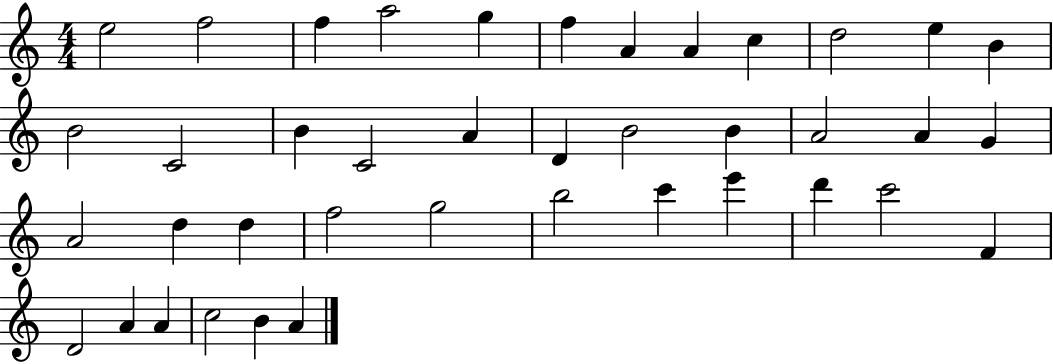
{
  \clef treble
  \numericTimeSignature
  \time 4/4
  \key c \major
  e''2 f''2 | f''4 a''2 g''4 | f''4 a'4 a'4 c''4 | d''2 e''4 b'4 | \break b'2 c'2 | b'4 c'2 a'4 | d'4 b'2 b'4 | a'2 a'4 g'4 | \break a'2 d''4 d''4 | f''2 g''2 | b''2 c'''4 e'''4 | d'''4 c'''2 f'4 | \break d'2 a'4 a'4 | c''2 b'4 a'4 | \bar "|."
}